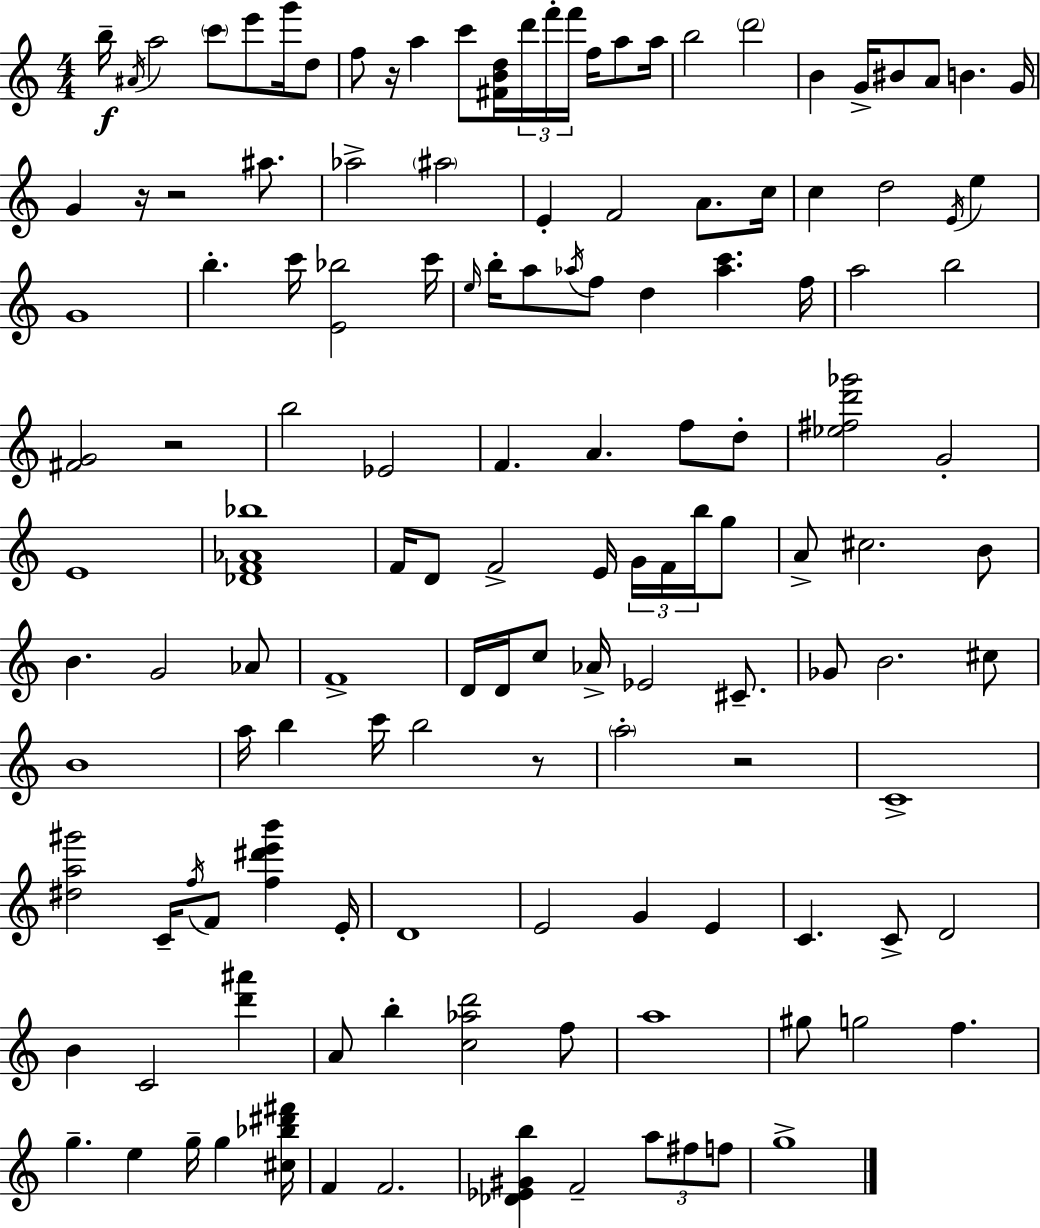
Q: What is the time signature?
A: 4/4